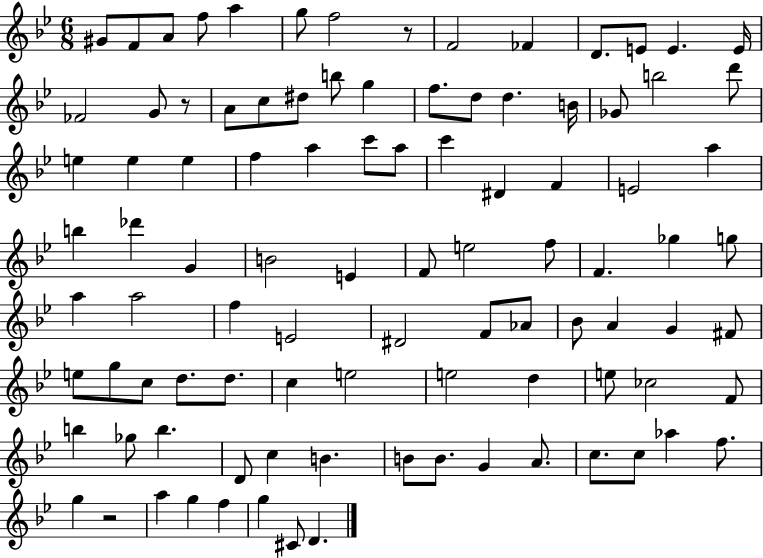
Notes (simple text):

G#4/e F4/e A4/e F5/e A5/q G5/e F5/h R/e F4/h Fb4/q D4/e. E4/e E4/q. E4/s Fb4/h G4/e R/e A4/e C5/e D#5/e B5/e G5/q F5/e. D5/e D5/q. B4/s Gb4/e B5/h D6/e E5/q E5/q E5/q F5/q A5/q C6/e A5/e C6/q D#4/q F4/q E4/h A5/q B5/q Db6/q G4/q B4/h E4/q F4/e E5/h F5/e F4/q. Gb5/q G5/e A5/q A5/h F5/q E4/h D#4/h F4/e Ab4/e Bb4/e A4/q G4/q F#4/e E5/e G5/e C5/e D5/e. D5/e. C5/q E5/h E5/h D5/q E5/e Cb5/h F4/e B5/q Gb5/e B5/q. D4/e C5/q B4/q. B4/e B4/e. G4/q A4/e. C5/e. C5/e Ab5/q F5/e. G5/q R/h A5/q G5/q F5/q G5/q C#4/e D4/q.